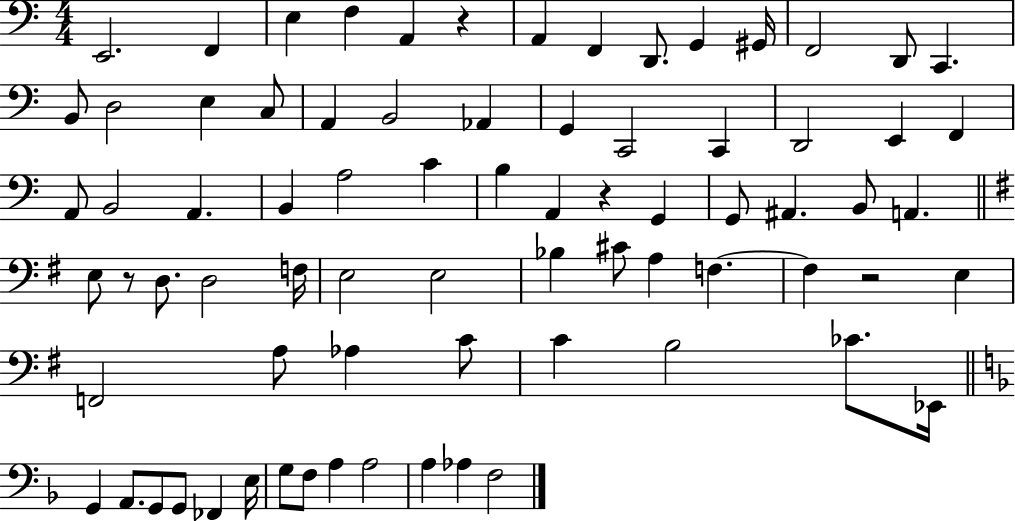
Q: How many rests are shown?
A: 4